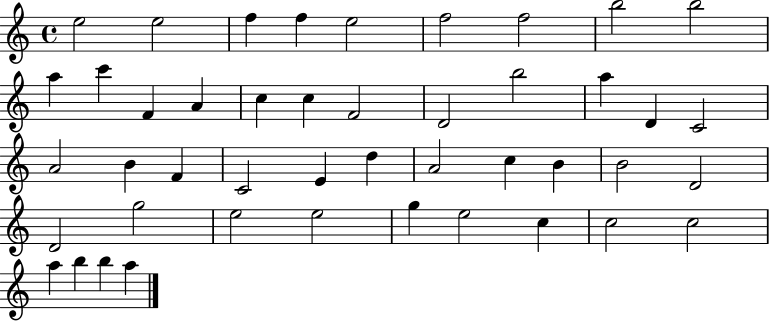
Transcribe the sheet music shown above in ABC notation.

X:1
T:
M:C
L:1/8
K:C
e4 e4 | f2 f2 e4 | f4 f4 | b4 b4 |
a2 c'2 F2 A2 | c2 c2 F4 | D4 b4 | a2 D2 C4 |
A4 B2 F2 | C4 E2 d2 | A4 c2 B2 | B4 D4 |
D4 g4 | e4 e4 | g2 e4 c2 | c4 c4 |
a2 b2 b2 a2 |]